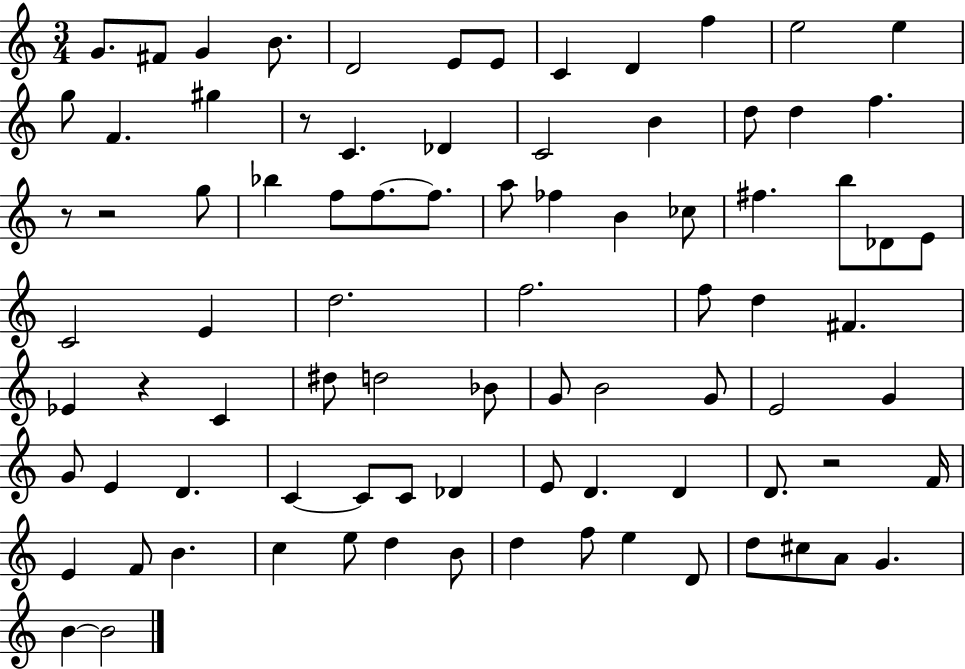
X:1
T:
M:3/4
L:1/8
K:C
G3/2 ^F G2 B3/2 | D4 E E | C2 D2 f2 | e4 e2 |
g F3 ^g2 | z C3 _D2 | C4 B2 | d d2 f3 |
z z4 g | _b2 f f3/2- f3/2 | a _f2 B2 _c | ^f3 b _D E |
C4 E2 | d6 | f6 | f d2 ^F3 |
_E2 z2 C2 | ^d =d4 _B | G B4 G | E4 G2 |
G E2 D3 | C2- C C _D2 | E D3 D2 | D3/2 z4 F/2 |
E2 F B3 | c2 e d2 B | d2 f e2 D | d ^c A G3 |
B2- B4 |]